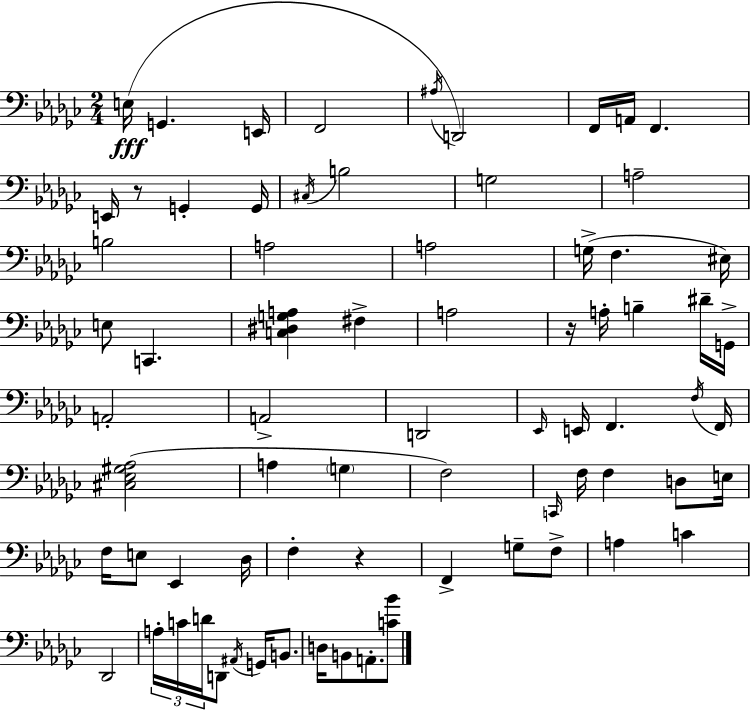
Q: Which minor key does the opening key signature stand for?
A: Eb minor